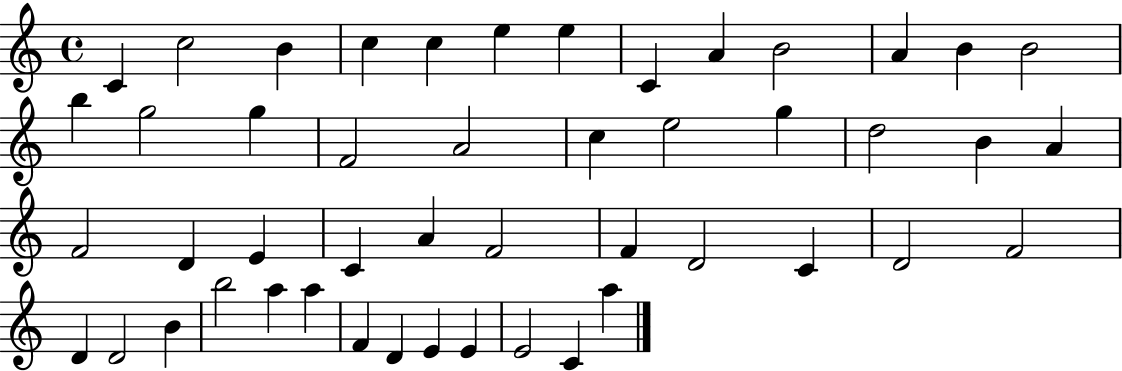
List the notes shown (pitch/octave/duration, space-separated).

C4/q C5/h B4/q C5/q C5/q E5/q E5/q C4/q A4/q B4/h A4/q B4/q B4/h B5/q G5/h G5/q F4/h A4/h C5/q E5/h G5/q D5/h B4/q A4/q F4/h D4/q E4/q C4/q A4/q F4/h F4/q D4/h C4/q D4/h F4/h D4/q D4/h B4/q B5/h A5/q A5/q F4/q D4/q E4/q E4/q E4/h C4/q A5/q